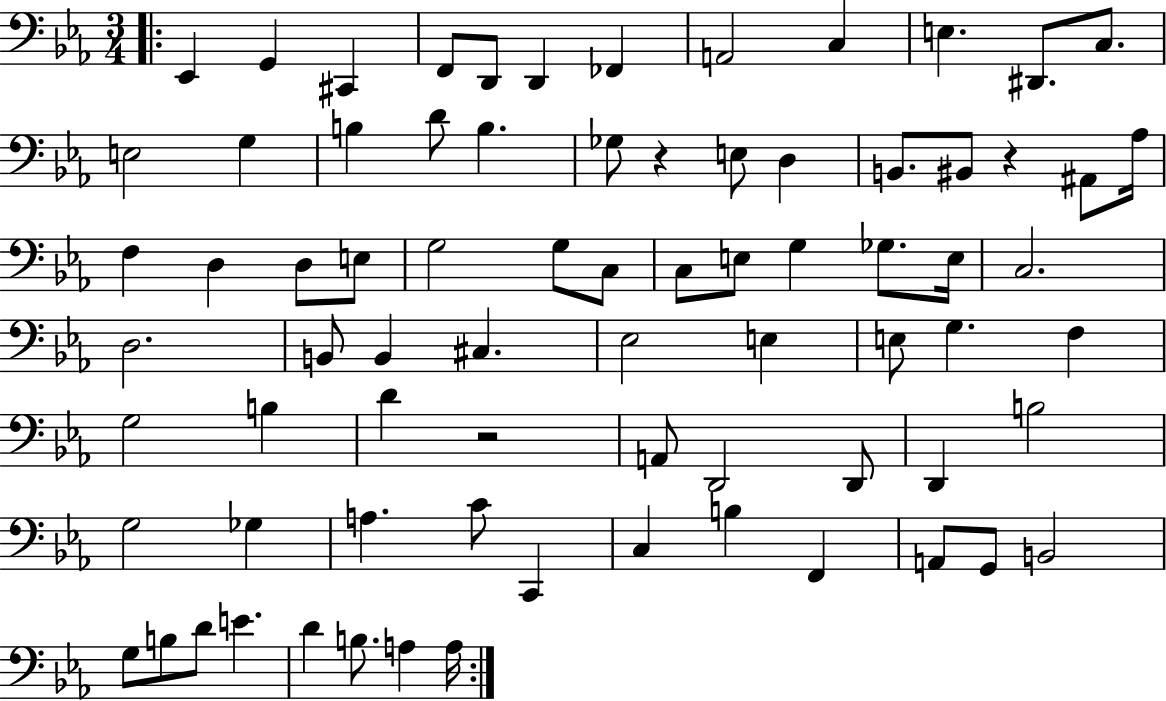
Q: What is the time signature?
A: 3/4